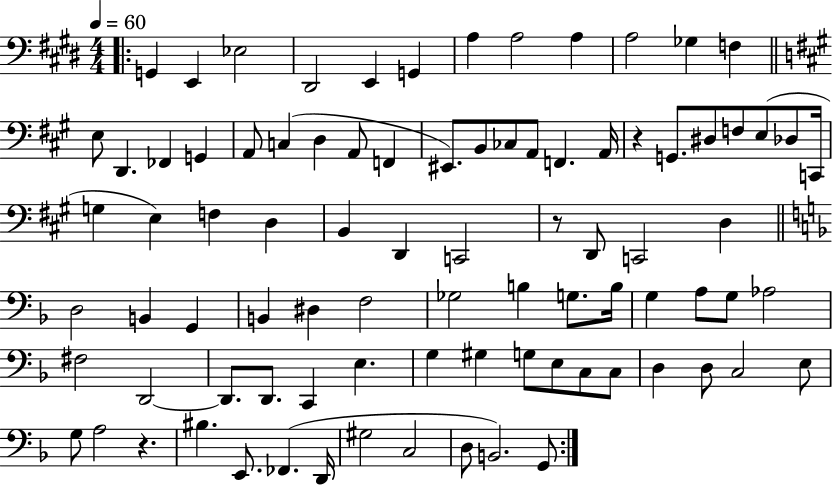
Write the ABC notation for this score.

X:1
T:
M:4/4
L:1/8
Q:1/4=60
K:E clef=bass
|: =G,,2 E,,2 _E,4 | D,,4 E,,2 =G,,2 | A,2 A,4 A,2 | A,4 _G,2 =F,2 ||
K:A clef=bass
E, D,,3 _F,,2 =G,,2 | A,, (=C,2 D,2 A,, =F,,2 | ^E,,3/2) B,, _C, A,, =F,,3 A,,/2 | z2 =G,,3/2 ^D, =F, (E, _D, =C,,/2 |
=G,2 E,2) =F,2 D,2 | B,,2 D,,2 =C,,4 | z D,, =C,,4 D,2 ||
K:F clef=bass
D,4 =B,,2 G,,2 | =B,,2 ^D,2 F,4 | _G,4 =B,2 =G,3/2 =B,/2 | G,2 A, G, _A,4 |
^F,4 D,,4- | D,,3/2 D,,3/2 C,,2 E,3 | G,2 ^G,2 =G, E, C, C, | D,2 D, C,4 E, |
G, A,4 z3 | ^B,3 E,,3/2 (_F,,3 D,,/2 | ^G,4 C,4 | D, =B,,6) G,, :|